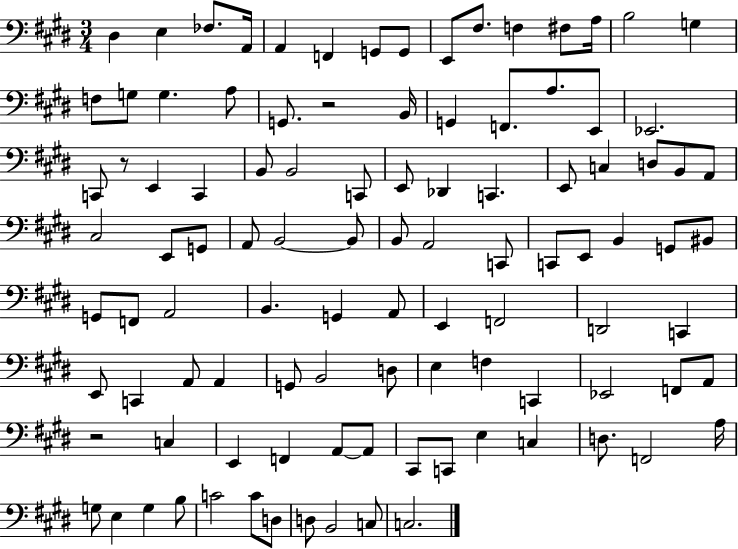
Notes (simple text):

D#3/q E3/q Fb3/e. A2/s A2/q F2/q G2/e G2/e E2/e F#3/e. F3/q F#3/e A3/s B3/h G3/q F3/e G3/e G3/q. A3/e G2/e. R/h B2/s G2/q F2/e. A3/e. E2/e Eb2/h. C2/e R/e E2/q C2/q B2/e B2/h C2/e E2/e Db2/q C2/q. E2/e C3/q D3/e B2/e A2/e C#3/h E2/e G2/e A2/e B2/h B2/e B2/e A2/h C2/e C2/e E2/e B2/q G2/e B#2/e G2/e F2/e A2/h B2/q. G2/q A2/e E2/q F2/h D2/h C2/q E2/e C2/q A2/e A2/q G2/e B2/h D3/e E3/q F3/q C2/q Eb2/h F2/e A2/e R/h C3/q E2/q F2/q A2/e A2/e C#2/e C2/e E3/q C3/q D3/e. F2/h A3/s G3/e E3/q G3/q B3/e C4/h C4/e D3/e D3/e B2/h C3/e C3/h.